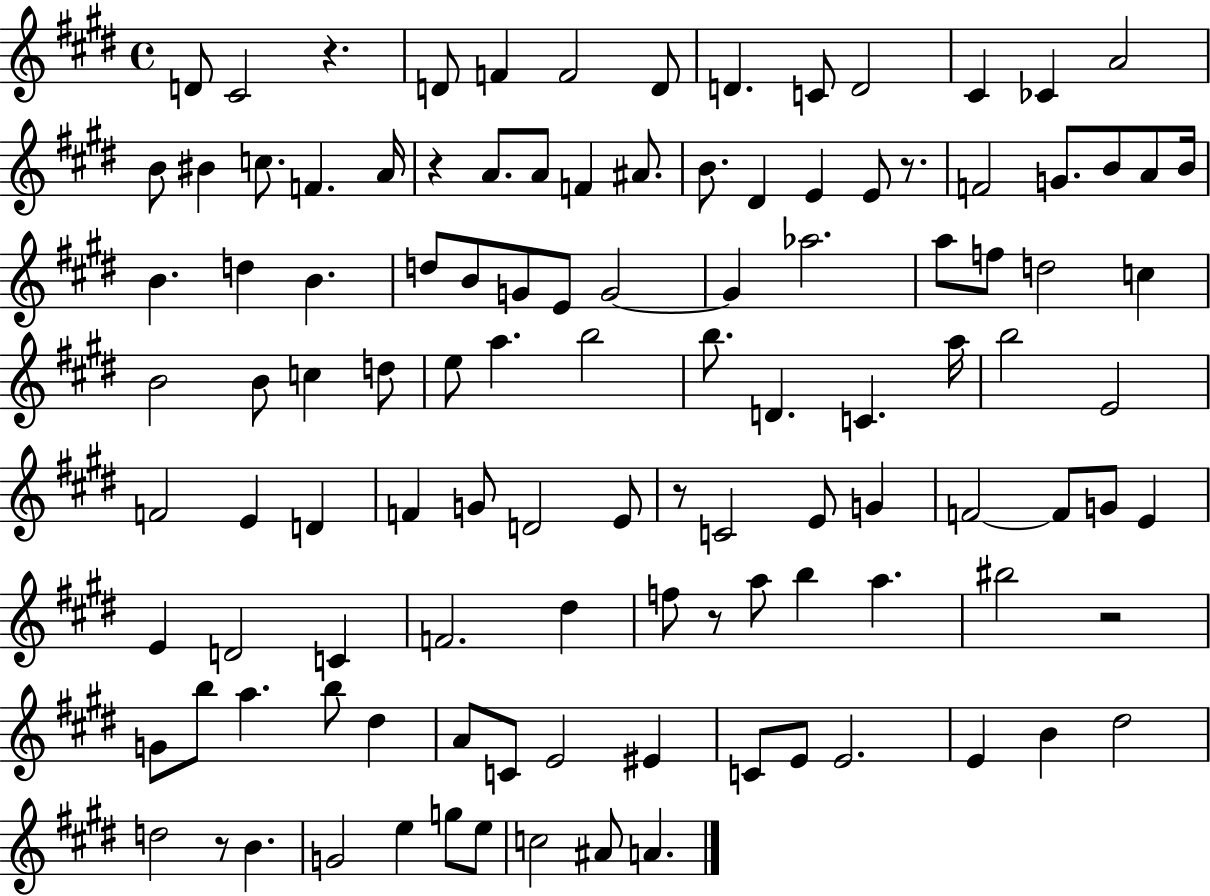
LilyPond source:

{
  \clef treble
  \time 4/4
  \defaultTimeSignature
  \key e \major
  d'8 cis'2 r4. | d'8 f'4 f'2 d'8 | d'4. c'8 d'2 | cis'4 ces'4 a'2 | \break b'8 bis'4 c''8. f'4. a'16 | r4 a'8. a'8 f'4 ais'8. | b'8. dis'4 e'4 e'8 r8. | f'2 g'8. b'8 a'8 b'16 | \break b'4. d''4 b'4. | d''8 b'8 g'8 e'8 g'2~ | g'4 aes''2. | a''8 f''8 d''2 c''4 | \break b'2 b'8 c''4 d''8 | e''8 a''4. b''2 | b''8. d'4. c'4. a''16 | b''2 e'2 | \break f'2 e'4 d'4 | f'4 g'8 d'2 e'8 | r8 c'2 e'8 g'4 | f'2~ f'8 g'8 e'4 | \break e'4 d'2 c'4 | f'2. dis''4 | f''8 r8 a''8 b''4 a''4. | bis''2 r2 | \break g'8 b''8 a''4. b''8 dis''4 | a'8 c'8 e'2 eis'4 | c'8 e'8 e'2. | e'4 b'4 dis''2 | \break d''2 r8 b'4. | g'2 e''4 g''8 e''8 | c''2 ais'8 a'4. | \bar "|."
}